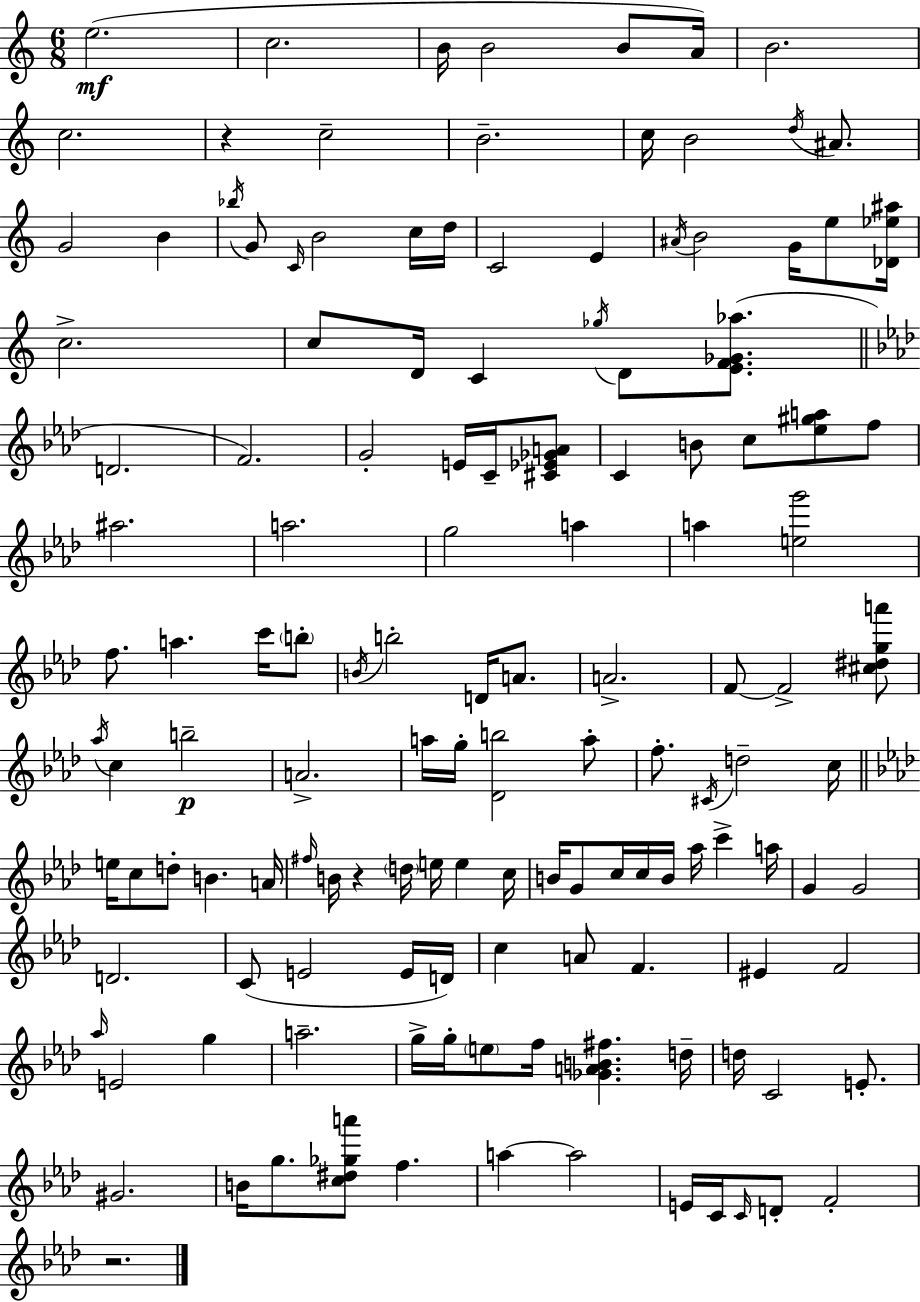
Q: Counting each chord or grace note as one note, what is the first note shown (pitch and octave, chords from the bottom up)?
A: E5